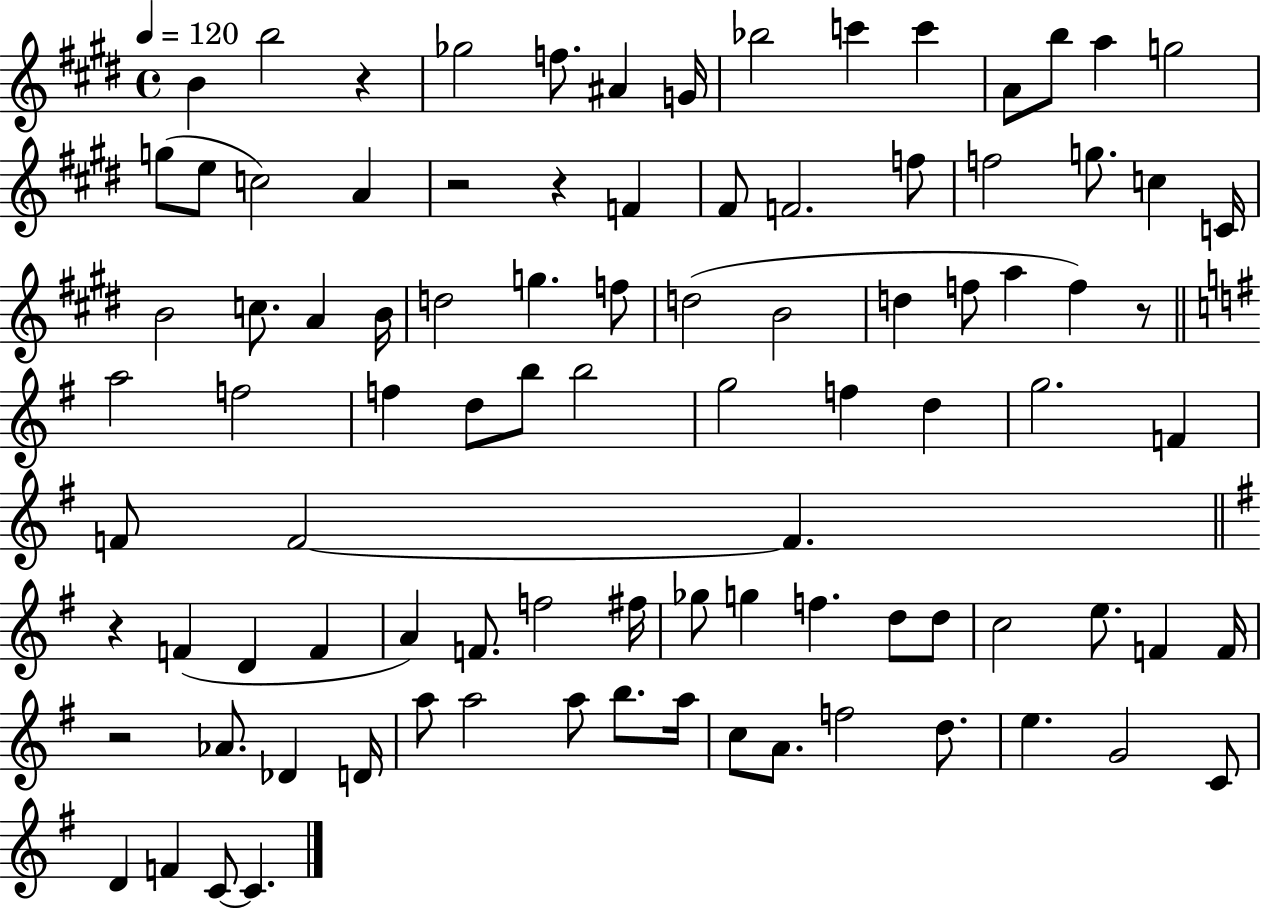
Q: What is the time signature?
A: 4/4